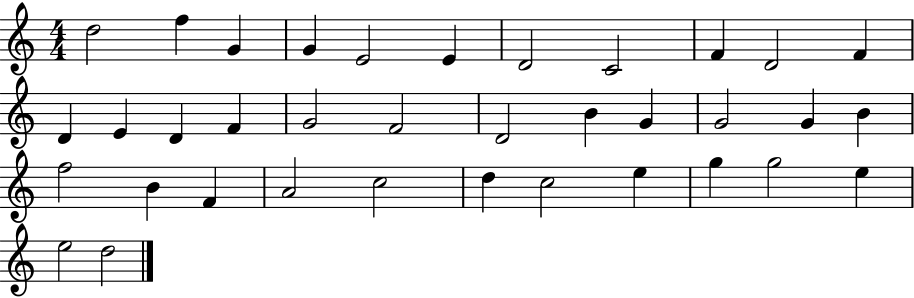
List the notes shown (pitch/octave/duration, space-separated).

D5/h F5/q G4/q G4/q E4/h E4/q D4/h C4/h F4/q D4/h F4/q D4/q E4/q D4/q F4/q G4/h F4/h D4/h B4/q G4/q G4/h G4/q B4/q F5/h B4/q F4/q A4/h C5/h D5/q C5/h E5/q G5/q G5/h E5/q E5/h D5/h